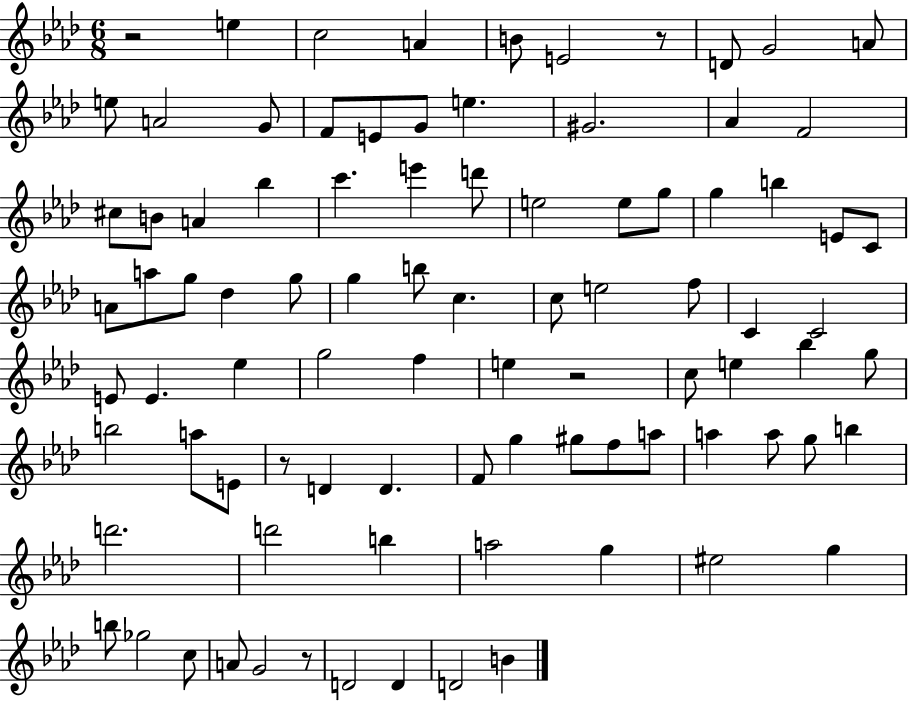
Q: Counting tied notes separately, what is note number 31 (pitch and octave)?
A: E4